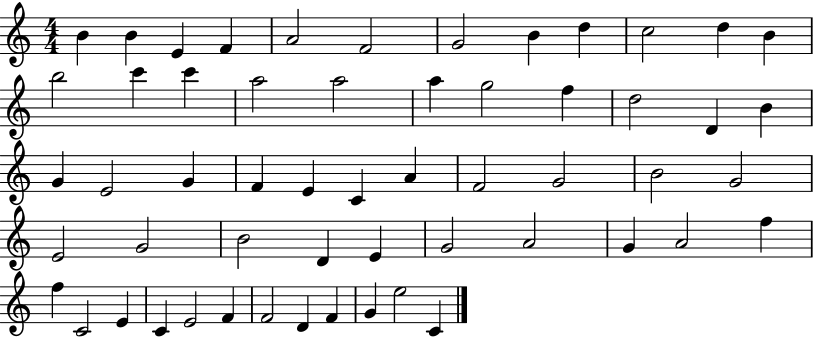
X:1
T:
M:4/4
L:1/8
K:C
B2 B2 E2 F2 | A4 F4 | G4 B2 d2 | c4 d2 B2 |
b4 c'2 c'2 | a4 a4 | a2 g4 f2 | d4 D2 B2 |
G2 E4 G2 | F2 E2 C2 A2 | F4 G4 | B4 G4 |
E4 G4 | B4 D2 E2 | G4 A4 | G2 A4 f2 |
f2 C4 E2 | C2 E4 F2 | F4 D2 F2 | G2 e4 C2 |]